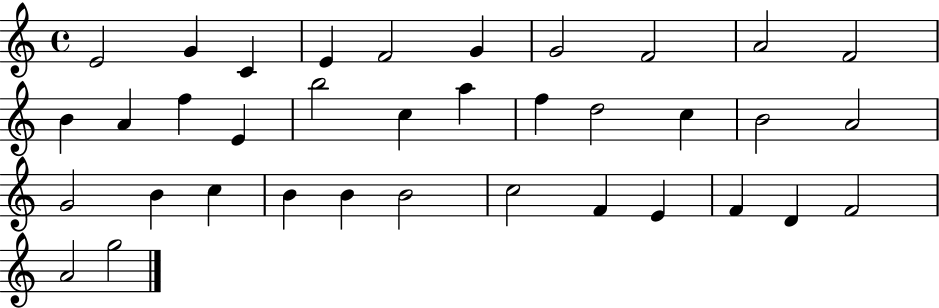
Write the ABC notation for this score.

X:1
T:
M:C
L:1/8
K:C
E4 G2 C2 | E2 F4 G2 | G4 F4 | A4 F4 |
B2 A2 f2 E2 | b4 c2 a2 | f2 d4 c2 | B4 A4 |
G4 B2 c2 | B2 B2 B4 | c4 F2 E2 | F2 D2 F4 |
A4 g4 |]